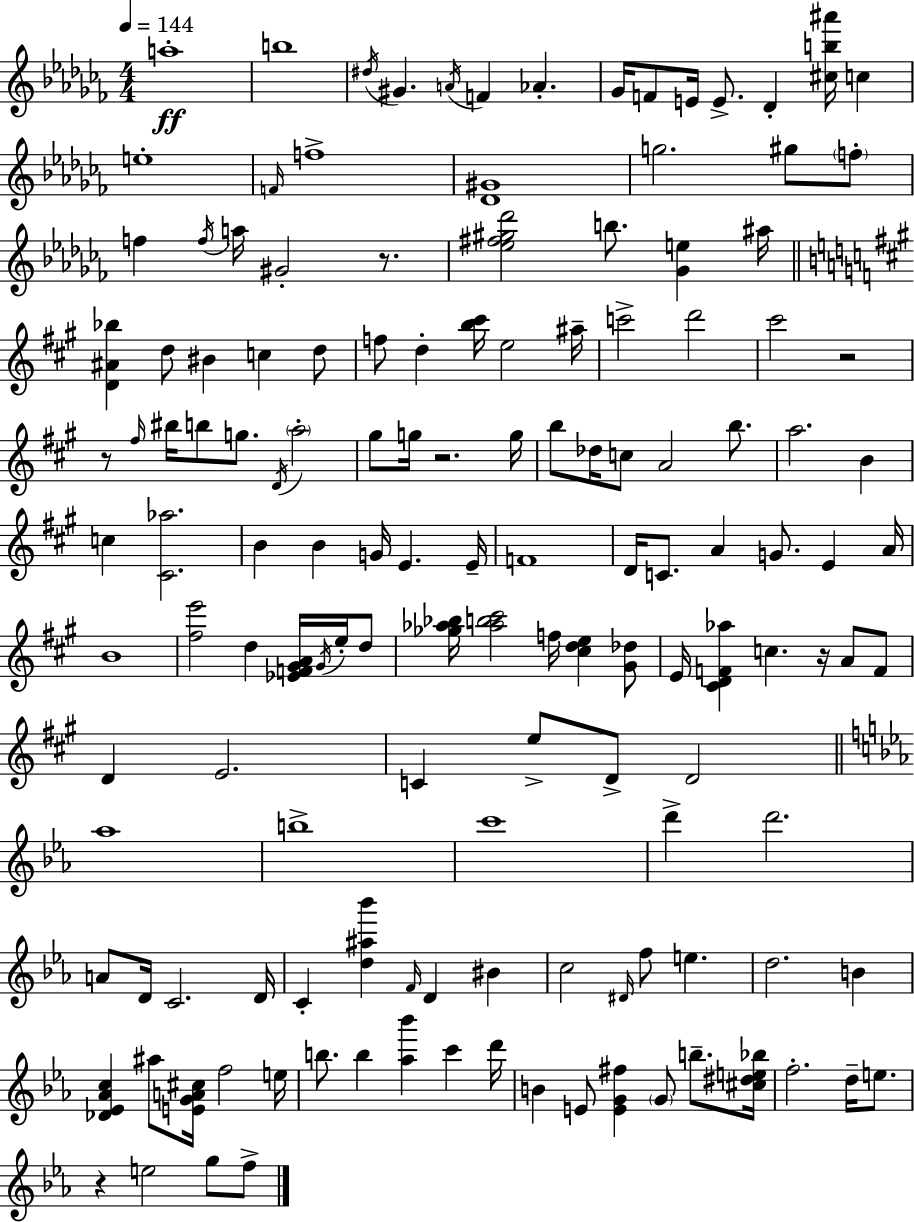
X:1
T:
M:4/4
L:1/8
Q:1/4=144
K:Abm
!ff!.=a8 | =b8 | {/^d/2} ^G3 {/=A/2} =F2 ._A3 | G/2 =F =E/2 !accent!=E3/2 .D2 [^c=b^a']/2 =c2 |
.=e8 | {=F/2} !accent!=f8 | [D^G]8 | =g6 ^g .=f |
=f2 {/=f/2} =a/2 .^G4 z3/2 | [e^f^gd']4 =b3/2 [_G=e]2 ^a/2 ||
K:A
[D^A_b]2 d ^B2 =c2 d | =f .d2 [bc']/2 e4 !tenuto!^a/2 | !accent!=c'4 d'4 | c'4 z4 |
z {f/2} ^b/2 =b =g3/2 {/D/2} .a4 | g =g/2 z6 =g/2 | b _d/2 =c A4 b3/2 | a6 B2 |
=c2 [^C_a]6 | B2 B2 =G/2 E3 !tenuto!E/2 | =F8 | D/2 =C3/2 A2 =G3/2 E2 A/2 |
B8 | [fe']4 d2 [_E=FGA]/2 {/G/2} .=e/2 d | [_g_a_b]/2 [_a=bc']4 =f/2 [cde]2 [^G_d] | E/2 [CD=F_a]2 =c3 z/2 =A =F |
D2 E6 | =C2 !accent!e !accent!D D4 ||
K:Eb
a8 | !accent!=b8 | c'8 | !accent!d'2 d'6 |
=A D/2 C6 D/2 | .C2 [d^ab']2 {F/2} D2 ^B2 | c4 {^D/2} f =e3 | d6 =B2 |
[_DEAc]2 ^a [=EG=A^c]/2 f4 =e/2 | =b3/2 =b2 [a_b']2 c'2 d'/2 | =B2 =E [=EG^f]2 G !tenuto!=b3/2 [^c^d=e_b]/2 | .f6 !tenuto!d/2 =e3/2 |
z2 =e4 g !accent!f |]